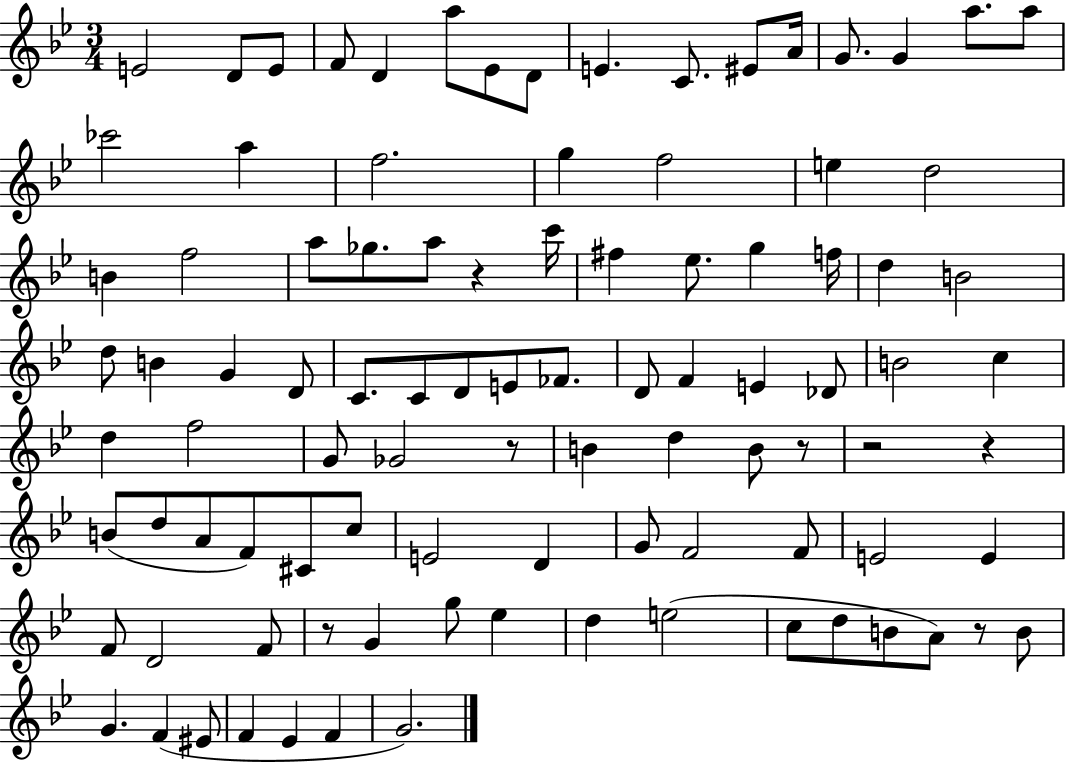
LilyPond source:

{
  \clef treble
  \numericTimeSignature
  \time 3/4
  \key bes \major
  e'2 d'8 e'8 | f'8 d'4 a''8 ees'8 d'8 | e'4. c'8. eis'8 a'16 | g'8. g'4 a''8. a''8 | \break ces'''2 a''4 | f''2. | g''4 f''2 | e''4 d''2 | \break b'4 f''2 | a''8 ges''8. a''8 r4 c'''16 | fis''4 ees''8. g''4 f''16 | d''4 b'2 | \break d''8 b'4 g'4 d'8 | c'8. c'8 d'8 e'8 fes'8. | d'8 f'4 e'4 des'8 | b'2 c''4 | \break d''4 f''2 | g'8 ges'2 r8 | b'4 d''4 b'8 r8 | r2 r4 | \break b'8( d''8 a'8 f'8) cis'8 c''8 | e'2 d'4 | g'8 f'2 f'8 | e'2 e'4 | \break f'8 d'2 f'8 | r8 g'4 g''8 ees''4 | d''4 e''2( | c''8 d''8 b'8 a'8) r8 b'8 | \break g'4. f'4( eis'8 | f'4 ees'4 f'4 | g'2.) | \bar "|."
}